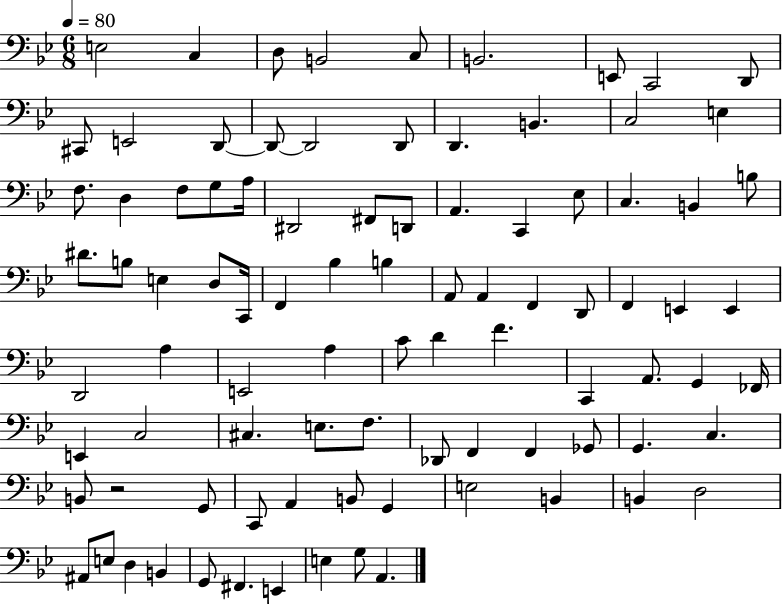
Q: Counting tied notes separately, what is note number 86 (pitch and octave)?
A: F#2